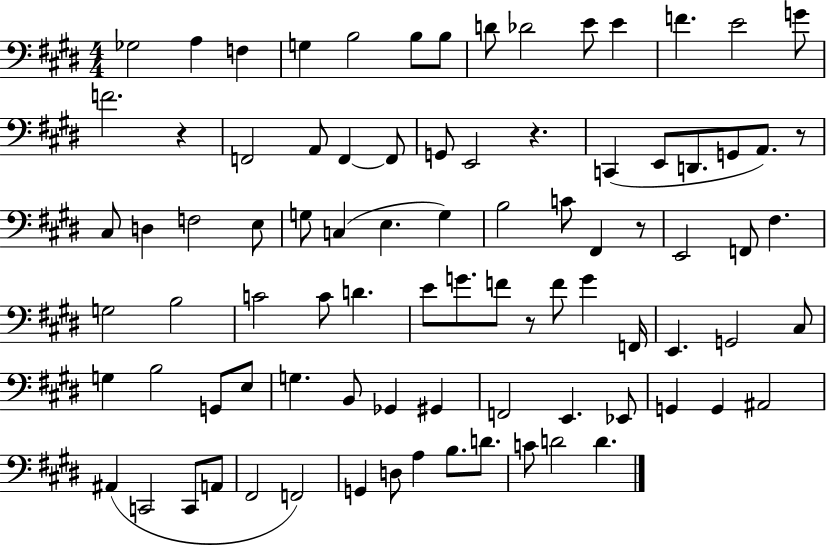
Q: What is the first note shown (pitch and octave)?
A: Gb3